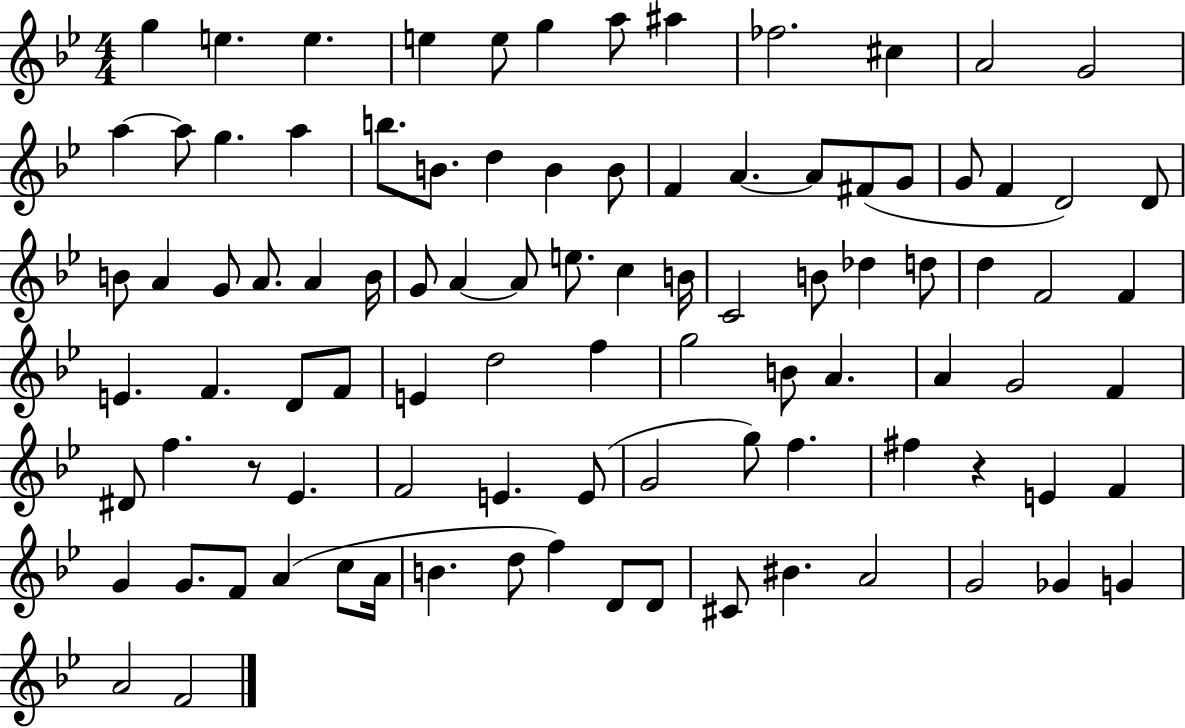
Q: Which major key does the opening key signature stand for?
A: Bb major